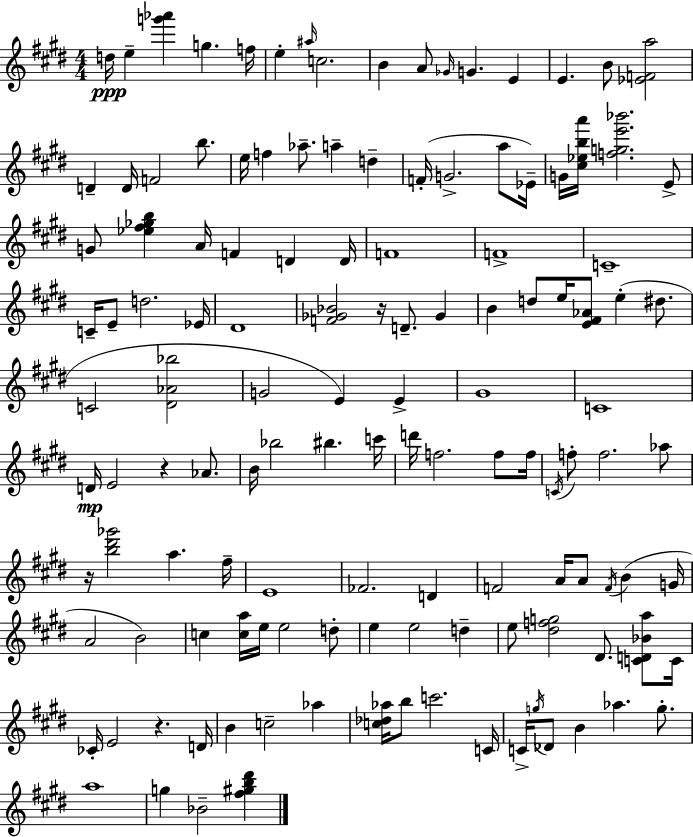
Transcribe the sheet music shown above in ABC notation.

X:1
T:
M:4/4
L:1/8
K:E
!ppp!=d/2 !tenuto!e2 [=g'_a']2 =g3 =f/2 | .e2 {^a/2} =c6 | B2 A {_G/2} =G3 E2 | E3 B [_E=Fa]4 |
!tenuto!=D2 =D/2 =F4 b3/2 | e/2 =f2 !tenuto!_a3/2 !tenuto!=a2 !tenuto!=d2 | (.=F/2 !accent!=G6 a !tenuto!_E/2) | =G/2 [c_eba']/2 [=f=g=e'_b']6 !accent!=E |
=G [_ef_gb]2 A/2 =F2 =D2 =D/2 | =F8 | !accent!=F8 | !tenuto!=C8 |
!tenuto!=C/2 !tenuto!E =d6 _E/2 | D8 | [=F_G_B]4 z/2 !tenuto!=D3/2 _G2 | B2 =d e/2 [EF_A] (.e2 ^d3/2 |
=C4 [D_A_b]4 | =G4 E2) !accent!E2 | G8 | =C8 |
!mp!=D/2 E4 z2 _A3/2 | B/2 _b4 ^b3 =c'/2 | =d'/2 =f6 =f =f/2 | {/=C/2} .=f =f6 _a |
z/2 [bd'_g']4 a3 !tenuto!f/2 | E8 | _F6 =D2 | =F4 A/2 A {/=F/2} (B2 =G/2 |
A4 B4) | =c2 [=ca]/2 e/2 e4 .=d | e2 e4 !tenuto!=d2 | e [d=f=g]4 D3/2 [=C=D_Ba] =C/2 |
._C/2 E4 z3 =D/2 | B2 !tenuto!=c4 _a2 | [=c_d_a]/2 b =c'6 =C/2 | !accent!=C/2 {/=g/2} _D B2 _a3 .=g3/2 |
a8 | =g2 !tenuto!_B4 [f^g=bd']2 |]